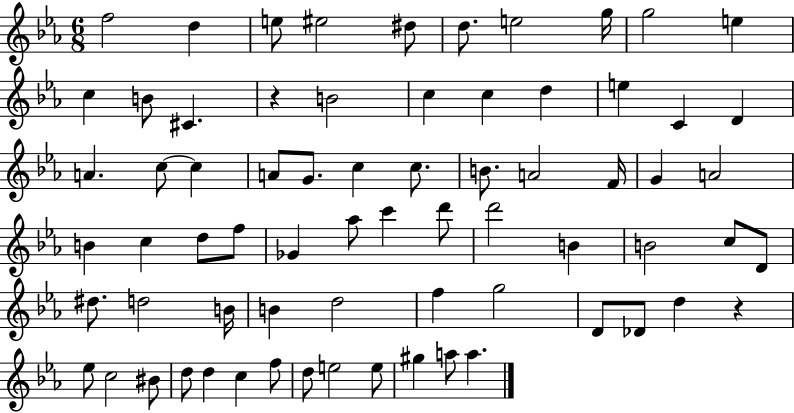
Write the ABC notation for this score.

X:1
T:
M:6/8
L:1/8
K:Eb
f4 d2 | =e ^e4 ^d | d3/2 =e4 g/2 | g4 =e2 |
c2 =B ^C3 | z2 =B4 | c2 c2 d2 | =e2 C2 D2 |
=A3 c- c2 | =A G3/2 c2 c3/2 | =B3/2 =A4 F/2 | G2 =A4 |
=B2 c2 d f | _G2 a c'2 d' | d'4 =B2 | =B4 c D |
^d3/2 =d4 =B/2 | =B2 d4 | f2 g4 | D _D =d2 z2 |
e c4 ^B | d d2 c2 f | d =e4 =e | ^g2 =a =a3 |]